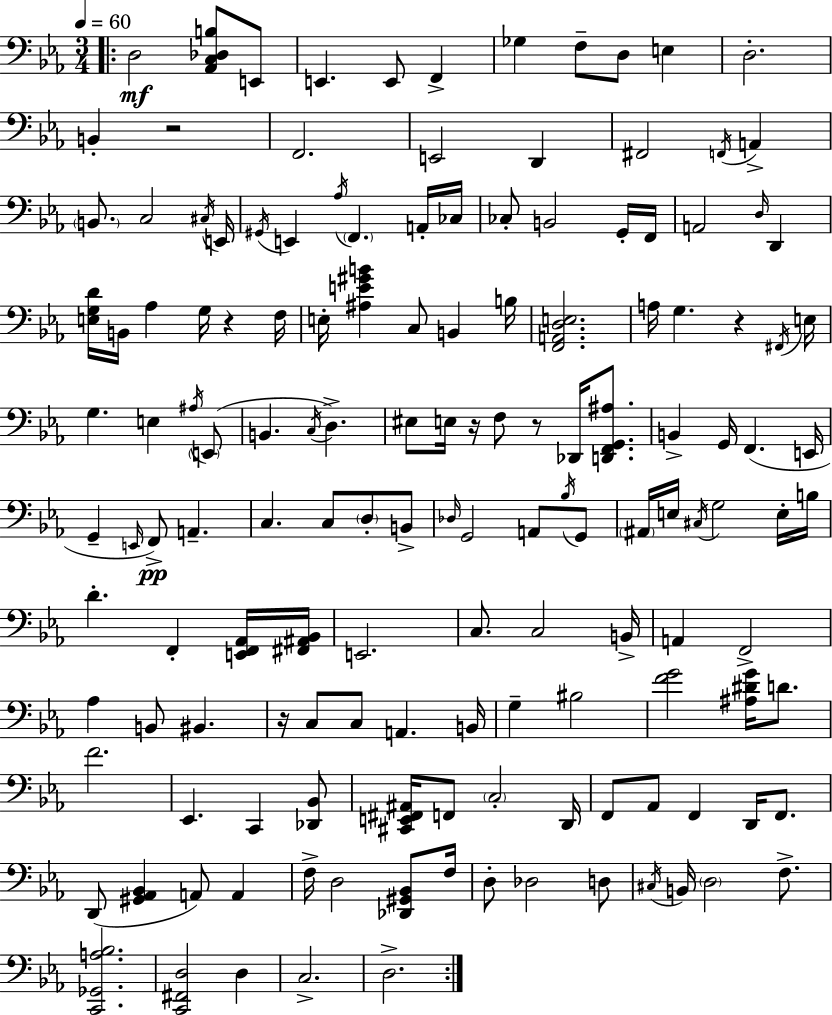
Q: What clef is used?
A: bass